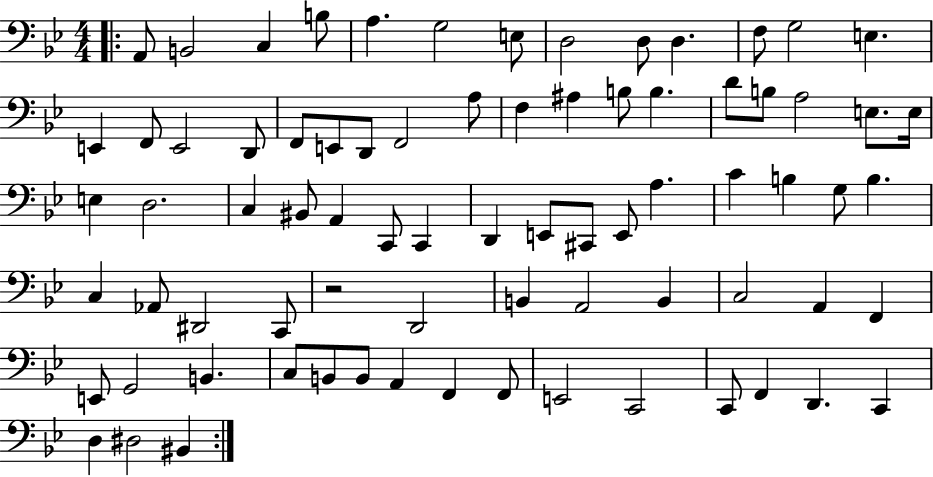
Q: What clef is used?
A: bass